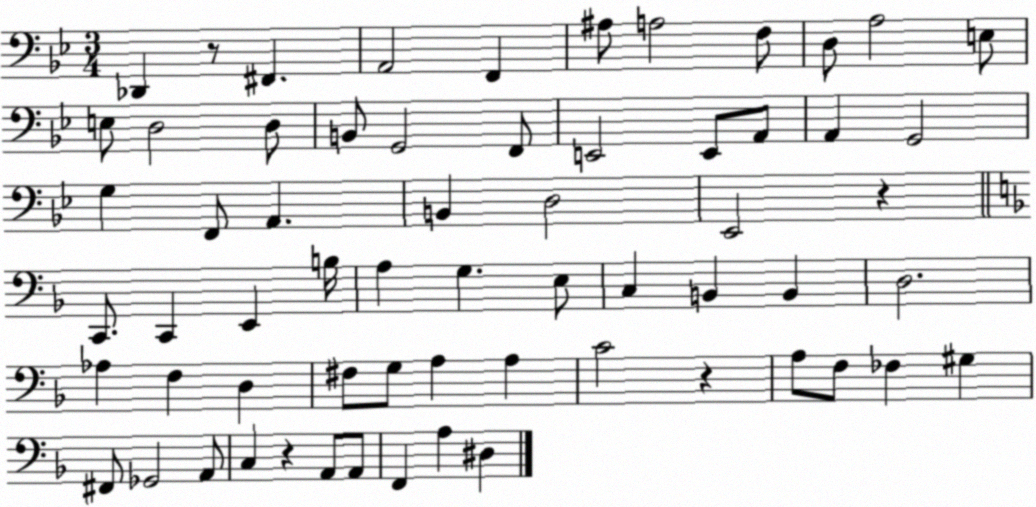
X:1
T:
M:3/4
L:1/8
K:Bb clef=bass
_D,,2 z ^F,,3 | A,,4 F,,2 | ^A, =A,4 F, | D, A,4 =E, |
=E, D,4 D, | =B,, G,,4 F,, | =E,,4 =E,, A,, | A,,2 G,,4 |
G,2 F,, A,,3 | =B,,2 D,4 | E,,4 z2 ||
K:Dm clef=bass
C,,3/2 C,,2 E,,2 =B,/2 | A,2 G,3 E, | C,2 =B,,2 =B,,2 | D,6 |
_A,2 F,2 D,2 | ^F, G, A,2 A,2 | C4 z2 | A, F, _F,2 ^G,2 |
^F,, _G,,4 A,, | C,2 z2 A,, A,, | F,,2 A,2 ^D,2 |]